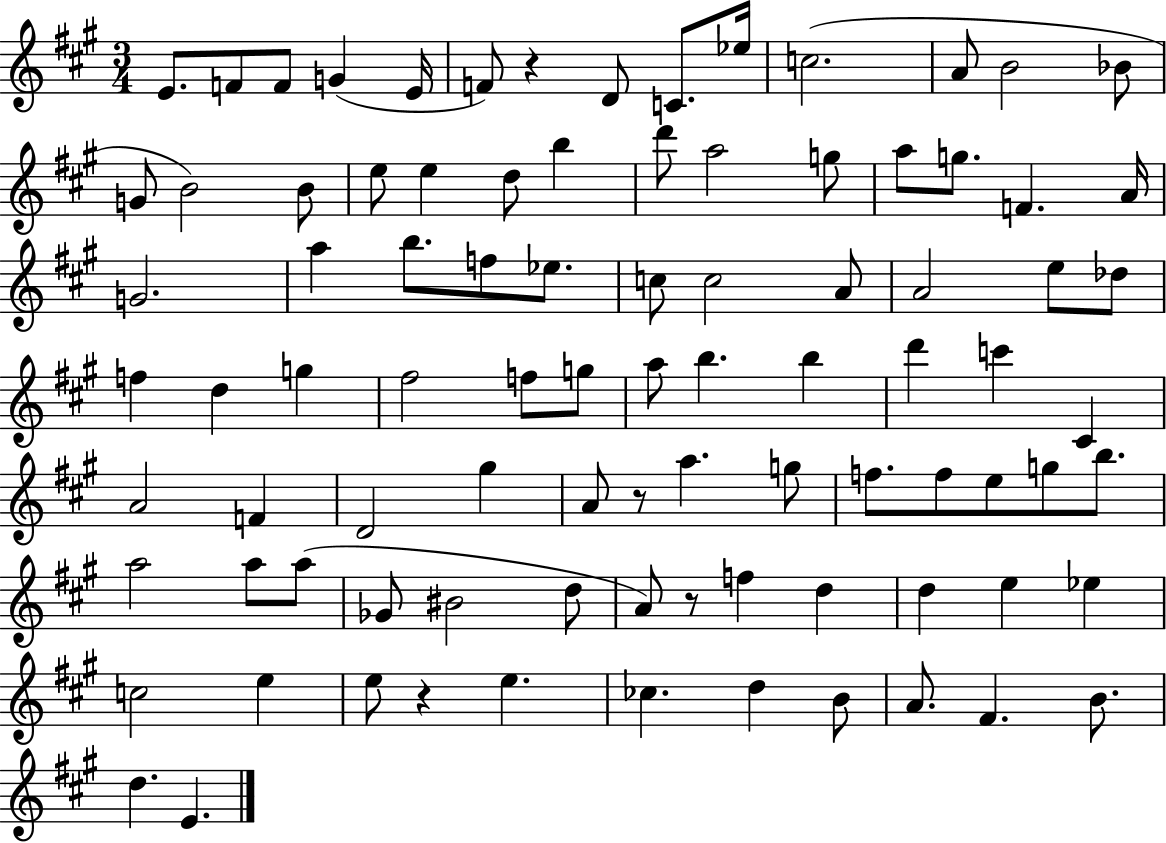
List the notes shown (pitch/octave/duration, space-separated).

E4/e. F4/e F4/e G4/q E4/s F4/e R/q D4/e C4/e. Eb5/s C5/h. A4/e B4/h Bb4/e G4/e B4/h B4/e E5/e E5/q D5/e B5/q D6/e A5/h G5/e A5/e G5/e. F4/q. A4/s G4/h. A5/q B5/e. F5/e Eb5/e. C5/e C5/h A4/e A4/h E5/e Db5/e F5/q D5/q G5/q F#5/h F5/e G5/e A5/e B5/q. B5/q D6/q C6/q C#4/q A4/h F4/q D4/h G#5/q A4/e R/e A5/q. G5/e F5/e. F5/e E5/e G5/e B5/e. A5/h A5/e A5/e Gb4/e B#4/h D5/e A4/e R/e F5/q D5/q D5/q E5/q Eb5/q C5/h E5/q E5/e R/q E5/q. Cb5/q. D5/q B4/e A4/e. F#4/q. B4/e. D5/q. E4/q.